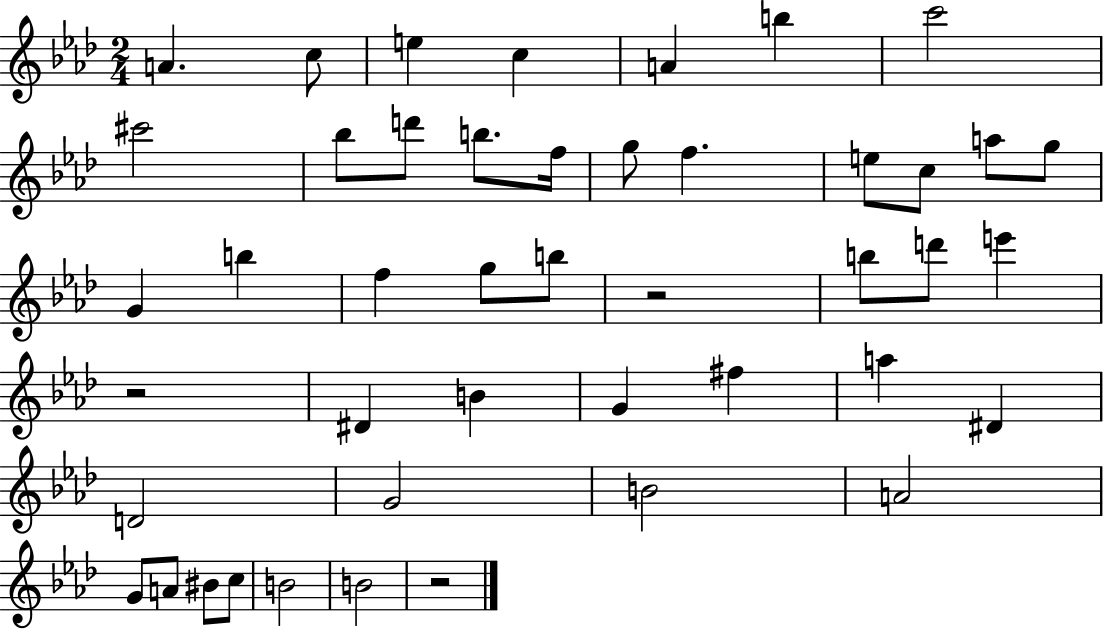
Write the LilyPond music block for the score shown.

{
  \clef treble
  \numericTimeSignature
  \time 2/4
  \key aes \major
  a'4. c''8 | e''4 c''4 | a'4 b''4 | c'''2 | \break cis'''2 | bes''8 d'''8 b''8. f''16 | g''8 f''4. | e''8 c''8 a''8 g''8 | \break g'4 b''4 | f''4 g''8 b''8 | r2 | b''8 d'''8 e'''4 | \break r2 | dis'4 b'4 | g'4 fis''4 | a''4 dis'4 | \break d'2 | g'2 | b'2 | a'2 | \break g'8 a'8 bis'8 c''8 | b'2 | b'2 | r2 | \break \bar "|."
}